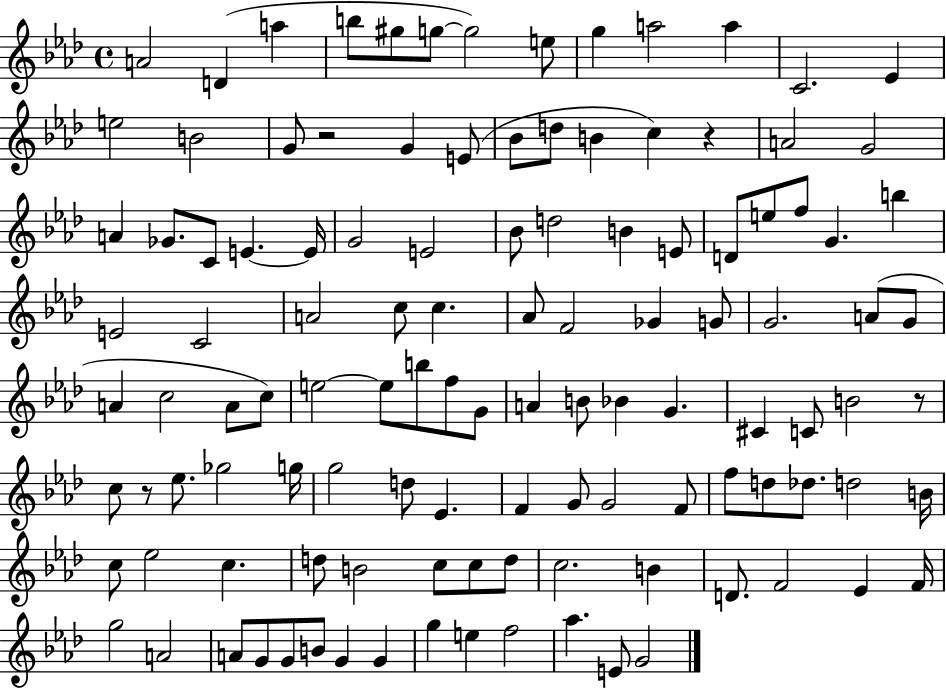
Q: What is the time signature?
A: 4/4